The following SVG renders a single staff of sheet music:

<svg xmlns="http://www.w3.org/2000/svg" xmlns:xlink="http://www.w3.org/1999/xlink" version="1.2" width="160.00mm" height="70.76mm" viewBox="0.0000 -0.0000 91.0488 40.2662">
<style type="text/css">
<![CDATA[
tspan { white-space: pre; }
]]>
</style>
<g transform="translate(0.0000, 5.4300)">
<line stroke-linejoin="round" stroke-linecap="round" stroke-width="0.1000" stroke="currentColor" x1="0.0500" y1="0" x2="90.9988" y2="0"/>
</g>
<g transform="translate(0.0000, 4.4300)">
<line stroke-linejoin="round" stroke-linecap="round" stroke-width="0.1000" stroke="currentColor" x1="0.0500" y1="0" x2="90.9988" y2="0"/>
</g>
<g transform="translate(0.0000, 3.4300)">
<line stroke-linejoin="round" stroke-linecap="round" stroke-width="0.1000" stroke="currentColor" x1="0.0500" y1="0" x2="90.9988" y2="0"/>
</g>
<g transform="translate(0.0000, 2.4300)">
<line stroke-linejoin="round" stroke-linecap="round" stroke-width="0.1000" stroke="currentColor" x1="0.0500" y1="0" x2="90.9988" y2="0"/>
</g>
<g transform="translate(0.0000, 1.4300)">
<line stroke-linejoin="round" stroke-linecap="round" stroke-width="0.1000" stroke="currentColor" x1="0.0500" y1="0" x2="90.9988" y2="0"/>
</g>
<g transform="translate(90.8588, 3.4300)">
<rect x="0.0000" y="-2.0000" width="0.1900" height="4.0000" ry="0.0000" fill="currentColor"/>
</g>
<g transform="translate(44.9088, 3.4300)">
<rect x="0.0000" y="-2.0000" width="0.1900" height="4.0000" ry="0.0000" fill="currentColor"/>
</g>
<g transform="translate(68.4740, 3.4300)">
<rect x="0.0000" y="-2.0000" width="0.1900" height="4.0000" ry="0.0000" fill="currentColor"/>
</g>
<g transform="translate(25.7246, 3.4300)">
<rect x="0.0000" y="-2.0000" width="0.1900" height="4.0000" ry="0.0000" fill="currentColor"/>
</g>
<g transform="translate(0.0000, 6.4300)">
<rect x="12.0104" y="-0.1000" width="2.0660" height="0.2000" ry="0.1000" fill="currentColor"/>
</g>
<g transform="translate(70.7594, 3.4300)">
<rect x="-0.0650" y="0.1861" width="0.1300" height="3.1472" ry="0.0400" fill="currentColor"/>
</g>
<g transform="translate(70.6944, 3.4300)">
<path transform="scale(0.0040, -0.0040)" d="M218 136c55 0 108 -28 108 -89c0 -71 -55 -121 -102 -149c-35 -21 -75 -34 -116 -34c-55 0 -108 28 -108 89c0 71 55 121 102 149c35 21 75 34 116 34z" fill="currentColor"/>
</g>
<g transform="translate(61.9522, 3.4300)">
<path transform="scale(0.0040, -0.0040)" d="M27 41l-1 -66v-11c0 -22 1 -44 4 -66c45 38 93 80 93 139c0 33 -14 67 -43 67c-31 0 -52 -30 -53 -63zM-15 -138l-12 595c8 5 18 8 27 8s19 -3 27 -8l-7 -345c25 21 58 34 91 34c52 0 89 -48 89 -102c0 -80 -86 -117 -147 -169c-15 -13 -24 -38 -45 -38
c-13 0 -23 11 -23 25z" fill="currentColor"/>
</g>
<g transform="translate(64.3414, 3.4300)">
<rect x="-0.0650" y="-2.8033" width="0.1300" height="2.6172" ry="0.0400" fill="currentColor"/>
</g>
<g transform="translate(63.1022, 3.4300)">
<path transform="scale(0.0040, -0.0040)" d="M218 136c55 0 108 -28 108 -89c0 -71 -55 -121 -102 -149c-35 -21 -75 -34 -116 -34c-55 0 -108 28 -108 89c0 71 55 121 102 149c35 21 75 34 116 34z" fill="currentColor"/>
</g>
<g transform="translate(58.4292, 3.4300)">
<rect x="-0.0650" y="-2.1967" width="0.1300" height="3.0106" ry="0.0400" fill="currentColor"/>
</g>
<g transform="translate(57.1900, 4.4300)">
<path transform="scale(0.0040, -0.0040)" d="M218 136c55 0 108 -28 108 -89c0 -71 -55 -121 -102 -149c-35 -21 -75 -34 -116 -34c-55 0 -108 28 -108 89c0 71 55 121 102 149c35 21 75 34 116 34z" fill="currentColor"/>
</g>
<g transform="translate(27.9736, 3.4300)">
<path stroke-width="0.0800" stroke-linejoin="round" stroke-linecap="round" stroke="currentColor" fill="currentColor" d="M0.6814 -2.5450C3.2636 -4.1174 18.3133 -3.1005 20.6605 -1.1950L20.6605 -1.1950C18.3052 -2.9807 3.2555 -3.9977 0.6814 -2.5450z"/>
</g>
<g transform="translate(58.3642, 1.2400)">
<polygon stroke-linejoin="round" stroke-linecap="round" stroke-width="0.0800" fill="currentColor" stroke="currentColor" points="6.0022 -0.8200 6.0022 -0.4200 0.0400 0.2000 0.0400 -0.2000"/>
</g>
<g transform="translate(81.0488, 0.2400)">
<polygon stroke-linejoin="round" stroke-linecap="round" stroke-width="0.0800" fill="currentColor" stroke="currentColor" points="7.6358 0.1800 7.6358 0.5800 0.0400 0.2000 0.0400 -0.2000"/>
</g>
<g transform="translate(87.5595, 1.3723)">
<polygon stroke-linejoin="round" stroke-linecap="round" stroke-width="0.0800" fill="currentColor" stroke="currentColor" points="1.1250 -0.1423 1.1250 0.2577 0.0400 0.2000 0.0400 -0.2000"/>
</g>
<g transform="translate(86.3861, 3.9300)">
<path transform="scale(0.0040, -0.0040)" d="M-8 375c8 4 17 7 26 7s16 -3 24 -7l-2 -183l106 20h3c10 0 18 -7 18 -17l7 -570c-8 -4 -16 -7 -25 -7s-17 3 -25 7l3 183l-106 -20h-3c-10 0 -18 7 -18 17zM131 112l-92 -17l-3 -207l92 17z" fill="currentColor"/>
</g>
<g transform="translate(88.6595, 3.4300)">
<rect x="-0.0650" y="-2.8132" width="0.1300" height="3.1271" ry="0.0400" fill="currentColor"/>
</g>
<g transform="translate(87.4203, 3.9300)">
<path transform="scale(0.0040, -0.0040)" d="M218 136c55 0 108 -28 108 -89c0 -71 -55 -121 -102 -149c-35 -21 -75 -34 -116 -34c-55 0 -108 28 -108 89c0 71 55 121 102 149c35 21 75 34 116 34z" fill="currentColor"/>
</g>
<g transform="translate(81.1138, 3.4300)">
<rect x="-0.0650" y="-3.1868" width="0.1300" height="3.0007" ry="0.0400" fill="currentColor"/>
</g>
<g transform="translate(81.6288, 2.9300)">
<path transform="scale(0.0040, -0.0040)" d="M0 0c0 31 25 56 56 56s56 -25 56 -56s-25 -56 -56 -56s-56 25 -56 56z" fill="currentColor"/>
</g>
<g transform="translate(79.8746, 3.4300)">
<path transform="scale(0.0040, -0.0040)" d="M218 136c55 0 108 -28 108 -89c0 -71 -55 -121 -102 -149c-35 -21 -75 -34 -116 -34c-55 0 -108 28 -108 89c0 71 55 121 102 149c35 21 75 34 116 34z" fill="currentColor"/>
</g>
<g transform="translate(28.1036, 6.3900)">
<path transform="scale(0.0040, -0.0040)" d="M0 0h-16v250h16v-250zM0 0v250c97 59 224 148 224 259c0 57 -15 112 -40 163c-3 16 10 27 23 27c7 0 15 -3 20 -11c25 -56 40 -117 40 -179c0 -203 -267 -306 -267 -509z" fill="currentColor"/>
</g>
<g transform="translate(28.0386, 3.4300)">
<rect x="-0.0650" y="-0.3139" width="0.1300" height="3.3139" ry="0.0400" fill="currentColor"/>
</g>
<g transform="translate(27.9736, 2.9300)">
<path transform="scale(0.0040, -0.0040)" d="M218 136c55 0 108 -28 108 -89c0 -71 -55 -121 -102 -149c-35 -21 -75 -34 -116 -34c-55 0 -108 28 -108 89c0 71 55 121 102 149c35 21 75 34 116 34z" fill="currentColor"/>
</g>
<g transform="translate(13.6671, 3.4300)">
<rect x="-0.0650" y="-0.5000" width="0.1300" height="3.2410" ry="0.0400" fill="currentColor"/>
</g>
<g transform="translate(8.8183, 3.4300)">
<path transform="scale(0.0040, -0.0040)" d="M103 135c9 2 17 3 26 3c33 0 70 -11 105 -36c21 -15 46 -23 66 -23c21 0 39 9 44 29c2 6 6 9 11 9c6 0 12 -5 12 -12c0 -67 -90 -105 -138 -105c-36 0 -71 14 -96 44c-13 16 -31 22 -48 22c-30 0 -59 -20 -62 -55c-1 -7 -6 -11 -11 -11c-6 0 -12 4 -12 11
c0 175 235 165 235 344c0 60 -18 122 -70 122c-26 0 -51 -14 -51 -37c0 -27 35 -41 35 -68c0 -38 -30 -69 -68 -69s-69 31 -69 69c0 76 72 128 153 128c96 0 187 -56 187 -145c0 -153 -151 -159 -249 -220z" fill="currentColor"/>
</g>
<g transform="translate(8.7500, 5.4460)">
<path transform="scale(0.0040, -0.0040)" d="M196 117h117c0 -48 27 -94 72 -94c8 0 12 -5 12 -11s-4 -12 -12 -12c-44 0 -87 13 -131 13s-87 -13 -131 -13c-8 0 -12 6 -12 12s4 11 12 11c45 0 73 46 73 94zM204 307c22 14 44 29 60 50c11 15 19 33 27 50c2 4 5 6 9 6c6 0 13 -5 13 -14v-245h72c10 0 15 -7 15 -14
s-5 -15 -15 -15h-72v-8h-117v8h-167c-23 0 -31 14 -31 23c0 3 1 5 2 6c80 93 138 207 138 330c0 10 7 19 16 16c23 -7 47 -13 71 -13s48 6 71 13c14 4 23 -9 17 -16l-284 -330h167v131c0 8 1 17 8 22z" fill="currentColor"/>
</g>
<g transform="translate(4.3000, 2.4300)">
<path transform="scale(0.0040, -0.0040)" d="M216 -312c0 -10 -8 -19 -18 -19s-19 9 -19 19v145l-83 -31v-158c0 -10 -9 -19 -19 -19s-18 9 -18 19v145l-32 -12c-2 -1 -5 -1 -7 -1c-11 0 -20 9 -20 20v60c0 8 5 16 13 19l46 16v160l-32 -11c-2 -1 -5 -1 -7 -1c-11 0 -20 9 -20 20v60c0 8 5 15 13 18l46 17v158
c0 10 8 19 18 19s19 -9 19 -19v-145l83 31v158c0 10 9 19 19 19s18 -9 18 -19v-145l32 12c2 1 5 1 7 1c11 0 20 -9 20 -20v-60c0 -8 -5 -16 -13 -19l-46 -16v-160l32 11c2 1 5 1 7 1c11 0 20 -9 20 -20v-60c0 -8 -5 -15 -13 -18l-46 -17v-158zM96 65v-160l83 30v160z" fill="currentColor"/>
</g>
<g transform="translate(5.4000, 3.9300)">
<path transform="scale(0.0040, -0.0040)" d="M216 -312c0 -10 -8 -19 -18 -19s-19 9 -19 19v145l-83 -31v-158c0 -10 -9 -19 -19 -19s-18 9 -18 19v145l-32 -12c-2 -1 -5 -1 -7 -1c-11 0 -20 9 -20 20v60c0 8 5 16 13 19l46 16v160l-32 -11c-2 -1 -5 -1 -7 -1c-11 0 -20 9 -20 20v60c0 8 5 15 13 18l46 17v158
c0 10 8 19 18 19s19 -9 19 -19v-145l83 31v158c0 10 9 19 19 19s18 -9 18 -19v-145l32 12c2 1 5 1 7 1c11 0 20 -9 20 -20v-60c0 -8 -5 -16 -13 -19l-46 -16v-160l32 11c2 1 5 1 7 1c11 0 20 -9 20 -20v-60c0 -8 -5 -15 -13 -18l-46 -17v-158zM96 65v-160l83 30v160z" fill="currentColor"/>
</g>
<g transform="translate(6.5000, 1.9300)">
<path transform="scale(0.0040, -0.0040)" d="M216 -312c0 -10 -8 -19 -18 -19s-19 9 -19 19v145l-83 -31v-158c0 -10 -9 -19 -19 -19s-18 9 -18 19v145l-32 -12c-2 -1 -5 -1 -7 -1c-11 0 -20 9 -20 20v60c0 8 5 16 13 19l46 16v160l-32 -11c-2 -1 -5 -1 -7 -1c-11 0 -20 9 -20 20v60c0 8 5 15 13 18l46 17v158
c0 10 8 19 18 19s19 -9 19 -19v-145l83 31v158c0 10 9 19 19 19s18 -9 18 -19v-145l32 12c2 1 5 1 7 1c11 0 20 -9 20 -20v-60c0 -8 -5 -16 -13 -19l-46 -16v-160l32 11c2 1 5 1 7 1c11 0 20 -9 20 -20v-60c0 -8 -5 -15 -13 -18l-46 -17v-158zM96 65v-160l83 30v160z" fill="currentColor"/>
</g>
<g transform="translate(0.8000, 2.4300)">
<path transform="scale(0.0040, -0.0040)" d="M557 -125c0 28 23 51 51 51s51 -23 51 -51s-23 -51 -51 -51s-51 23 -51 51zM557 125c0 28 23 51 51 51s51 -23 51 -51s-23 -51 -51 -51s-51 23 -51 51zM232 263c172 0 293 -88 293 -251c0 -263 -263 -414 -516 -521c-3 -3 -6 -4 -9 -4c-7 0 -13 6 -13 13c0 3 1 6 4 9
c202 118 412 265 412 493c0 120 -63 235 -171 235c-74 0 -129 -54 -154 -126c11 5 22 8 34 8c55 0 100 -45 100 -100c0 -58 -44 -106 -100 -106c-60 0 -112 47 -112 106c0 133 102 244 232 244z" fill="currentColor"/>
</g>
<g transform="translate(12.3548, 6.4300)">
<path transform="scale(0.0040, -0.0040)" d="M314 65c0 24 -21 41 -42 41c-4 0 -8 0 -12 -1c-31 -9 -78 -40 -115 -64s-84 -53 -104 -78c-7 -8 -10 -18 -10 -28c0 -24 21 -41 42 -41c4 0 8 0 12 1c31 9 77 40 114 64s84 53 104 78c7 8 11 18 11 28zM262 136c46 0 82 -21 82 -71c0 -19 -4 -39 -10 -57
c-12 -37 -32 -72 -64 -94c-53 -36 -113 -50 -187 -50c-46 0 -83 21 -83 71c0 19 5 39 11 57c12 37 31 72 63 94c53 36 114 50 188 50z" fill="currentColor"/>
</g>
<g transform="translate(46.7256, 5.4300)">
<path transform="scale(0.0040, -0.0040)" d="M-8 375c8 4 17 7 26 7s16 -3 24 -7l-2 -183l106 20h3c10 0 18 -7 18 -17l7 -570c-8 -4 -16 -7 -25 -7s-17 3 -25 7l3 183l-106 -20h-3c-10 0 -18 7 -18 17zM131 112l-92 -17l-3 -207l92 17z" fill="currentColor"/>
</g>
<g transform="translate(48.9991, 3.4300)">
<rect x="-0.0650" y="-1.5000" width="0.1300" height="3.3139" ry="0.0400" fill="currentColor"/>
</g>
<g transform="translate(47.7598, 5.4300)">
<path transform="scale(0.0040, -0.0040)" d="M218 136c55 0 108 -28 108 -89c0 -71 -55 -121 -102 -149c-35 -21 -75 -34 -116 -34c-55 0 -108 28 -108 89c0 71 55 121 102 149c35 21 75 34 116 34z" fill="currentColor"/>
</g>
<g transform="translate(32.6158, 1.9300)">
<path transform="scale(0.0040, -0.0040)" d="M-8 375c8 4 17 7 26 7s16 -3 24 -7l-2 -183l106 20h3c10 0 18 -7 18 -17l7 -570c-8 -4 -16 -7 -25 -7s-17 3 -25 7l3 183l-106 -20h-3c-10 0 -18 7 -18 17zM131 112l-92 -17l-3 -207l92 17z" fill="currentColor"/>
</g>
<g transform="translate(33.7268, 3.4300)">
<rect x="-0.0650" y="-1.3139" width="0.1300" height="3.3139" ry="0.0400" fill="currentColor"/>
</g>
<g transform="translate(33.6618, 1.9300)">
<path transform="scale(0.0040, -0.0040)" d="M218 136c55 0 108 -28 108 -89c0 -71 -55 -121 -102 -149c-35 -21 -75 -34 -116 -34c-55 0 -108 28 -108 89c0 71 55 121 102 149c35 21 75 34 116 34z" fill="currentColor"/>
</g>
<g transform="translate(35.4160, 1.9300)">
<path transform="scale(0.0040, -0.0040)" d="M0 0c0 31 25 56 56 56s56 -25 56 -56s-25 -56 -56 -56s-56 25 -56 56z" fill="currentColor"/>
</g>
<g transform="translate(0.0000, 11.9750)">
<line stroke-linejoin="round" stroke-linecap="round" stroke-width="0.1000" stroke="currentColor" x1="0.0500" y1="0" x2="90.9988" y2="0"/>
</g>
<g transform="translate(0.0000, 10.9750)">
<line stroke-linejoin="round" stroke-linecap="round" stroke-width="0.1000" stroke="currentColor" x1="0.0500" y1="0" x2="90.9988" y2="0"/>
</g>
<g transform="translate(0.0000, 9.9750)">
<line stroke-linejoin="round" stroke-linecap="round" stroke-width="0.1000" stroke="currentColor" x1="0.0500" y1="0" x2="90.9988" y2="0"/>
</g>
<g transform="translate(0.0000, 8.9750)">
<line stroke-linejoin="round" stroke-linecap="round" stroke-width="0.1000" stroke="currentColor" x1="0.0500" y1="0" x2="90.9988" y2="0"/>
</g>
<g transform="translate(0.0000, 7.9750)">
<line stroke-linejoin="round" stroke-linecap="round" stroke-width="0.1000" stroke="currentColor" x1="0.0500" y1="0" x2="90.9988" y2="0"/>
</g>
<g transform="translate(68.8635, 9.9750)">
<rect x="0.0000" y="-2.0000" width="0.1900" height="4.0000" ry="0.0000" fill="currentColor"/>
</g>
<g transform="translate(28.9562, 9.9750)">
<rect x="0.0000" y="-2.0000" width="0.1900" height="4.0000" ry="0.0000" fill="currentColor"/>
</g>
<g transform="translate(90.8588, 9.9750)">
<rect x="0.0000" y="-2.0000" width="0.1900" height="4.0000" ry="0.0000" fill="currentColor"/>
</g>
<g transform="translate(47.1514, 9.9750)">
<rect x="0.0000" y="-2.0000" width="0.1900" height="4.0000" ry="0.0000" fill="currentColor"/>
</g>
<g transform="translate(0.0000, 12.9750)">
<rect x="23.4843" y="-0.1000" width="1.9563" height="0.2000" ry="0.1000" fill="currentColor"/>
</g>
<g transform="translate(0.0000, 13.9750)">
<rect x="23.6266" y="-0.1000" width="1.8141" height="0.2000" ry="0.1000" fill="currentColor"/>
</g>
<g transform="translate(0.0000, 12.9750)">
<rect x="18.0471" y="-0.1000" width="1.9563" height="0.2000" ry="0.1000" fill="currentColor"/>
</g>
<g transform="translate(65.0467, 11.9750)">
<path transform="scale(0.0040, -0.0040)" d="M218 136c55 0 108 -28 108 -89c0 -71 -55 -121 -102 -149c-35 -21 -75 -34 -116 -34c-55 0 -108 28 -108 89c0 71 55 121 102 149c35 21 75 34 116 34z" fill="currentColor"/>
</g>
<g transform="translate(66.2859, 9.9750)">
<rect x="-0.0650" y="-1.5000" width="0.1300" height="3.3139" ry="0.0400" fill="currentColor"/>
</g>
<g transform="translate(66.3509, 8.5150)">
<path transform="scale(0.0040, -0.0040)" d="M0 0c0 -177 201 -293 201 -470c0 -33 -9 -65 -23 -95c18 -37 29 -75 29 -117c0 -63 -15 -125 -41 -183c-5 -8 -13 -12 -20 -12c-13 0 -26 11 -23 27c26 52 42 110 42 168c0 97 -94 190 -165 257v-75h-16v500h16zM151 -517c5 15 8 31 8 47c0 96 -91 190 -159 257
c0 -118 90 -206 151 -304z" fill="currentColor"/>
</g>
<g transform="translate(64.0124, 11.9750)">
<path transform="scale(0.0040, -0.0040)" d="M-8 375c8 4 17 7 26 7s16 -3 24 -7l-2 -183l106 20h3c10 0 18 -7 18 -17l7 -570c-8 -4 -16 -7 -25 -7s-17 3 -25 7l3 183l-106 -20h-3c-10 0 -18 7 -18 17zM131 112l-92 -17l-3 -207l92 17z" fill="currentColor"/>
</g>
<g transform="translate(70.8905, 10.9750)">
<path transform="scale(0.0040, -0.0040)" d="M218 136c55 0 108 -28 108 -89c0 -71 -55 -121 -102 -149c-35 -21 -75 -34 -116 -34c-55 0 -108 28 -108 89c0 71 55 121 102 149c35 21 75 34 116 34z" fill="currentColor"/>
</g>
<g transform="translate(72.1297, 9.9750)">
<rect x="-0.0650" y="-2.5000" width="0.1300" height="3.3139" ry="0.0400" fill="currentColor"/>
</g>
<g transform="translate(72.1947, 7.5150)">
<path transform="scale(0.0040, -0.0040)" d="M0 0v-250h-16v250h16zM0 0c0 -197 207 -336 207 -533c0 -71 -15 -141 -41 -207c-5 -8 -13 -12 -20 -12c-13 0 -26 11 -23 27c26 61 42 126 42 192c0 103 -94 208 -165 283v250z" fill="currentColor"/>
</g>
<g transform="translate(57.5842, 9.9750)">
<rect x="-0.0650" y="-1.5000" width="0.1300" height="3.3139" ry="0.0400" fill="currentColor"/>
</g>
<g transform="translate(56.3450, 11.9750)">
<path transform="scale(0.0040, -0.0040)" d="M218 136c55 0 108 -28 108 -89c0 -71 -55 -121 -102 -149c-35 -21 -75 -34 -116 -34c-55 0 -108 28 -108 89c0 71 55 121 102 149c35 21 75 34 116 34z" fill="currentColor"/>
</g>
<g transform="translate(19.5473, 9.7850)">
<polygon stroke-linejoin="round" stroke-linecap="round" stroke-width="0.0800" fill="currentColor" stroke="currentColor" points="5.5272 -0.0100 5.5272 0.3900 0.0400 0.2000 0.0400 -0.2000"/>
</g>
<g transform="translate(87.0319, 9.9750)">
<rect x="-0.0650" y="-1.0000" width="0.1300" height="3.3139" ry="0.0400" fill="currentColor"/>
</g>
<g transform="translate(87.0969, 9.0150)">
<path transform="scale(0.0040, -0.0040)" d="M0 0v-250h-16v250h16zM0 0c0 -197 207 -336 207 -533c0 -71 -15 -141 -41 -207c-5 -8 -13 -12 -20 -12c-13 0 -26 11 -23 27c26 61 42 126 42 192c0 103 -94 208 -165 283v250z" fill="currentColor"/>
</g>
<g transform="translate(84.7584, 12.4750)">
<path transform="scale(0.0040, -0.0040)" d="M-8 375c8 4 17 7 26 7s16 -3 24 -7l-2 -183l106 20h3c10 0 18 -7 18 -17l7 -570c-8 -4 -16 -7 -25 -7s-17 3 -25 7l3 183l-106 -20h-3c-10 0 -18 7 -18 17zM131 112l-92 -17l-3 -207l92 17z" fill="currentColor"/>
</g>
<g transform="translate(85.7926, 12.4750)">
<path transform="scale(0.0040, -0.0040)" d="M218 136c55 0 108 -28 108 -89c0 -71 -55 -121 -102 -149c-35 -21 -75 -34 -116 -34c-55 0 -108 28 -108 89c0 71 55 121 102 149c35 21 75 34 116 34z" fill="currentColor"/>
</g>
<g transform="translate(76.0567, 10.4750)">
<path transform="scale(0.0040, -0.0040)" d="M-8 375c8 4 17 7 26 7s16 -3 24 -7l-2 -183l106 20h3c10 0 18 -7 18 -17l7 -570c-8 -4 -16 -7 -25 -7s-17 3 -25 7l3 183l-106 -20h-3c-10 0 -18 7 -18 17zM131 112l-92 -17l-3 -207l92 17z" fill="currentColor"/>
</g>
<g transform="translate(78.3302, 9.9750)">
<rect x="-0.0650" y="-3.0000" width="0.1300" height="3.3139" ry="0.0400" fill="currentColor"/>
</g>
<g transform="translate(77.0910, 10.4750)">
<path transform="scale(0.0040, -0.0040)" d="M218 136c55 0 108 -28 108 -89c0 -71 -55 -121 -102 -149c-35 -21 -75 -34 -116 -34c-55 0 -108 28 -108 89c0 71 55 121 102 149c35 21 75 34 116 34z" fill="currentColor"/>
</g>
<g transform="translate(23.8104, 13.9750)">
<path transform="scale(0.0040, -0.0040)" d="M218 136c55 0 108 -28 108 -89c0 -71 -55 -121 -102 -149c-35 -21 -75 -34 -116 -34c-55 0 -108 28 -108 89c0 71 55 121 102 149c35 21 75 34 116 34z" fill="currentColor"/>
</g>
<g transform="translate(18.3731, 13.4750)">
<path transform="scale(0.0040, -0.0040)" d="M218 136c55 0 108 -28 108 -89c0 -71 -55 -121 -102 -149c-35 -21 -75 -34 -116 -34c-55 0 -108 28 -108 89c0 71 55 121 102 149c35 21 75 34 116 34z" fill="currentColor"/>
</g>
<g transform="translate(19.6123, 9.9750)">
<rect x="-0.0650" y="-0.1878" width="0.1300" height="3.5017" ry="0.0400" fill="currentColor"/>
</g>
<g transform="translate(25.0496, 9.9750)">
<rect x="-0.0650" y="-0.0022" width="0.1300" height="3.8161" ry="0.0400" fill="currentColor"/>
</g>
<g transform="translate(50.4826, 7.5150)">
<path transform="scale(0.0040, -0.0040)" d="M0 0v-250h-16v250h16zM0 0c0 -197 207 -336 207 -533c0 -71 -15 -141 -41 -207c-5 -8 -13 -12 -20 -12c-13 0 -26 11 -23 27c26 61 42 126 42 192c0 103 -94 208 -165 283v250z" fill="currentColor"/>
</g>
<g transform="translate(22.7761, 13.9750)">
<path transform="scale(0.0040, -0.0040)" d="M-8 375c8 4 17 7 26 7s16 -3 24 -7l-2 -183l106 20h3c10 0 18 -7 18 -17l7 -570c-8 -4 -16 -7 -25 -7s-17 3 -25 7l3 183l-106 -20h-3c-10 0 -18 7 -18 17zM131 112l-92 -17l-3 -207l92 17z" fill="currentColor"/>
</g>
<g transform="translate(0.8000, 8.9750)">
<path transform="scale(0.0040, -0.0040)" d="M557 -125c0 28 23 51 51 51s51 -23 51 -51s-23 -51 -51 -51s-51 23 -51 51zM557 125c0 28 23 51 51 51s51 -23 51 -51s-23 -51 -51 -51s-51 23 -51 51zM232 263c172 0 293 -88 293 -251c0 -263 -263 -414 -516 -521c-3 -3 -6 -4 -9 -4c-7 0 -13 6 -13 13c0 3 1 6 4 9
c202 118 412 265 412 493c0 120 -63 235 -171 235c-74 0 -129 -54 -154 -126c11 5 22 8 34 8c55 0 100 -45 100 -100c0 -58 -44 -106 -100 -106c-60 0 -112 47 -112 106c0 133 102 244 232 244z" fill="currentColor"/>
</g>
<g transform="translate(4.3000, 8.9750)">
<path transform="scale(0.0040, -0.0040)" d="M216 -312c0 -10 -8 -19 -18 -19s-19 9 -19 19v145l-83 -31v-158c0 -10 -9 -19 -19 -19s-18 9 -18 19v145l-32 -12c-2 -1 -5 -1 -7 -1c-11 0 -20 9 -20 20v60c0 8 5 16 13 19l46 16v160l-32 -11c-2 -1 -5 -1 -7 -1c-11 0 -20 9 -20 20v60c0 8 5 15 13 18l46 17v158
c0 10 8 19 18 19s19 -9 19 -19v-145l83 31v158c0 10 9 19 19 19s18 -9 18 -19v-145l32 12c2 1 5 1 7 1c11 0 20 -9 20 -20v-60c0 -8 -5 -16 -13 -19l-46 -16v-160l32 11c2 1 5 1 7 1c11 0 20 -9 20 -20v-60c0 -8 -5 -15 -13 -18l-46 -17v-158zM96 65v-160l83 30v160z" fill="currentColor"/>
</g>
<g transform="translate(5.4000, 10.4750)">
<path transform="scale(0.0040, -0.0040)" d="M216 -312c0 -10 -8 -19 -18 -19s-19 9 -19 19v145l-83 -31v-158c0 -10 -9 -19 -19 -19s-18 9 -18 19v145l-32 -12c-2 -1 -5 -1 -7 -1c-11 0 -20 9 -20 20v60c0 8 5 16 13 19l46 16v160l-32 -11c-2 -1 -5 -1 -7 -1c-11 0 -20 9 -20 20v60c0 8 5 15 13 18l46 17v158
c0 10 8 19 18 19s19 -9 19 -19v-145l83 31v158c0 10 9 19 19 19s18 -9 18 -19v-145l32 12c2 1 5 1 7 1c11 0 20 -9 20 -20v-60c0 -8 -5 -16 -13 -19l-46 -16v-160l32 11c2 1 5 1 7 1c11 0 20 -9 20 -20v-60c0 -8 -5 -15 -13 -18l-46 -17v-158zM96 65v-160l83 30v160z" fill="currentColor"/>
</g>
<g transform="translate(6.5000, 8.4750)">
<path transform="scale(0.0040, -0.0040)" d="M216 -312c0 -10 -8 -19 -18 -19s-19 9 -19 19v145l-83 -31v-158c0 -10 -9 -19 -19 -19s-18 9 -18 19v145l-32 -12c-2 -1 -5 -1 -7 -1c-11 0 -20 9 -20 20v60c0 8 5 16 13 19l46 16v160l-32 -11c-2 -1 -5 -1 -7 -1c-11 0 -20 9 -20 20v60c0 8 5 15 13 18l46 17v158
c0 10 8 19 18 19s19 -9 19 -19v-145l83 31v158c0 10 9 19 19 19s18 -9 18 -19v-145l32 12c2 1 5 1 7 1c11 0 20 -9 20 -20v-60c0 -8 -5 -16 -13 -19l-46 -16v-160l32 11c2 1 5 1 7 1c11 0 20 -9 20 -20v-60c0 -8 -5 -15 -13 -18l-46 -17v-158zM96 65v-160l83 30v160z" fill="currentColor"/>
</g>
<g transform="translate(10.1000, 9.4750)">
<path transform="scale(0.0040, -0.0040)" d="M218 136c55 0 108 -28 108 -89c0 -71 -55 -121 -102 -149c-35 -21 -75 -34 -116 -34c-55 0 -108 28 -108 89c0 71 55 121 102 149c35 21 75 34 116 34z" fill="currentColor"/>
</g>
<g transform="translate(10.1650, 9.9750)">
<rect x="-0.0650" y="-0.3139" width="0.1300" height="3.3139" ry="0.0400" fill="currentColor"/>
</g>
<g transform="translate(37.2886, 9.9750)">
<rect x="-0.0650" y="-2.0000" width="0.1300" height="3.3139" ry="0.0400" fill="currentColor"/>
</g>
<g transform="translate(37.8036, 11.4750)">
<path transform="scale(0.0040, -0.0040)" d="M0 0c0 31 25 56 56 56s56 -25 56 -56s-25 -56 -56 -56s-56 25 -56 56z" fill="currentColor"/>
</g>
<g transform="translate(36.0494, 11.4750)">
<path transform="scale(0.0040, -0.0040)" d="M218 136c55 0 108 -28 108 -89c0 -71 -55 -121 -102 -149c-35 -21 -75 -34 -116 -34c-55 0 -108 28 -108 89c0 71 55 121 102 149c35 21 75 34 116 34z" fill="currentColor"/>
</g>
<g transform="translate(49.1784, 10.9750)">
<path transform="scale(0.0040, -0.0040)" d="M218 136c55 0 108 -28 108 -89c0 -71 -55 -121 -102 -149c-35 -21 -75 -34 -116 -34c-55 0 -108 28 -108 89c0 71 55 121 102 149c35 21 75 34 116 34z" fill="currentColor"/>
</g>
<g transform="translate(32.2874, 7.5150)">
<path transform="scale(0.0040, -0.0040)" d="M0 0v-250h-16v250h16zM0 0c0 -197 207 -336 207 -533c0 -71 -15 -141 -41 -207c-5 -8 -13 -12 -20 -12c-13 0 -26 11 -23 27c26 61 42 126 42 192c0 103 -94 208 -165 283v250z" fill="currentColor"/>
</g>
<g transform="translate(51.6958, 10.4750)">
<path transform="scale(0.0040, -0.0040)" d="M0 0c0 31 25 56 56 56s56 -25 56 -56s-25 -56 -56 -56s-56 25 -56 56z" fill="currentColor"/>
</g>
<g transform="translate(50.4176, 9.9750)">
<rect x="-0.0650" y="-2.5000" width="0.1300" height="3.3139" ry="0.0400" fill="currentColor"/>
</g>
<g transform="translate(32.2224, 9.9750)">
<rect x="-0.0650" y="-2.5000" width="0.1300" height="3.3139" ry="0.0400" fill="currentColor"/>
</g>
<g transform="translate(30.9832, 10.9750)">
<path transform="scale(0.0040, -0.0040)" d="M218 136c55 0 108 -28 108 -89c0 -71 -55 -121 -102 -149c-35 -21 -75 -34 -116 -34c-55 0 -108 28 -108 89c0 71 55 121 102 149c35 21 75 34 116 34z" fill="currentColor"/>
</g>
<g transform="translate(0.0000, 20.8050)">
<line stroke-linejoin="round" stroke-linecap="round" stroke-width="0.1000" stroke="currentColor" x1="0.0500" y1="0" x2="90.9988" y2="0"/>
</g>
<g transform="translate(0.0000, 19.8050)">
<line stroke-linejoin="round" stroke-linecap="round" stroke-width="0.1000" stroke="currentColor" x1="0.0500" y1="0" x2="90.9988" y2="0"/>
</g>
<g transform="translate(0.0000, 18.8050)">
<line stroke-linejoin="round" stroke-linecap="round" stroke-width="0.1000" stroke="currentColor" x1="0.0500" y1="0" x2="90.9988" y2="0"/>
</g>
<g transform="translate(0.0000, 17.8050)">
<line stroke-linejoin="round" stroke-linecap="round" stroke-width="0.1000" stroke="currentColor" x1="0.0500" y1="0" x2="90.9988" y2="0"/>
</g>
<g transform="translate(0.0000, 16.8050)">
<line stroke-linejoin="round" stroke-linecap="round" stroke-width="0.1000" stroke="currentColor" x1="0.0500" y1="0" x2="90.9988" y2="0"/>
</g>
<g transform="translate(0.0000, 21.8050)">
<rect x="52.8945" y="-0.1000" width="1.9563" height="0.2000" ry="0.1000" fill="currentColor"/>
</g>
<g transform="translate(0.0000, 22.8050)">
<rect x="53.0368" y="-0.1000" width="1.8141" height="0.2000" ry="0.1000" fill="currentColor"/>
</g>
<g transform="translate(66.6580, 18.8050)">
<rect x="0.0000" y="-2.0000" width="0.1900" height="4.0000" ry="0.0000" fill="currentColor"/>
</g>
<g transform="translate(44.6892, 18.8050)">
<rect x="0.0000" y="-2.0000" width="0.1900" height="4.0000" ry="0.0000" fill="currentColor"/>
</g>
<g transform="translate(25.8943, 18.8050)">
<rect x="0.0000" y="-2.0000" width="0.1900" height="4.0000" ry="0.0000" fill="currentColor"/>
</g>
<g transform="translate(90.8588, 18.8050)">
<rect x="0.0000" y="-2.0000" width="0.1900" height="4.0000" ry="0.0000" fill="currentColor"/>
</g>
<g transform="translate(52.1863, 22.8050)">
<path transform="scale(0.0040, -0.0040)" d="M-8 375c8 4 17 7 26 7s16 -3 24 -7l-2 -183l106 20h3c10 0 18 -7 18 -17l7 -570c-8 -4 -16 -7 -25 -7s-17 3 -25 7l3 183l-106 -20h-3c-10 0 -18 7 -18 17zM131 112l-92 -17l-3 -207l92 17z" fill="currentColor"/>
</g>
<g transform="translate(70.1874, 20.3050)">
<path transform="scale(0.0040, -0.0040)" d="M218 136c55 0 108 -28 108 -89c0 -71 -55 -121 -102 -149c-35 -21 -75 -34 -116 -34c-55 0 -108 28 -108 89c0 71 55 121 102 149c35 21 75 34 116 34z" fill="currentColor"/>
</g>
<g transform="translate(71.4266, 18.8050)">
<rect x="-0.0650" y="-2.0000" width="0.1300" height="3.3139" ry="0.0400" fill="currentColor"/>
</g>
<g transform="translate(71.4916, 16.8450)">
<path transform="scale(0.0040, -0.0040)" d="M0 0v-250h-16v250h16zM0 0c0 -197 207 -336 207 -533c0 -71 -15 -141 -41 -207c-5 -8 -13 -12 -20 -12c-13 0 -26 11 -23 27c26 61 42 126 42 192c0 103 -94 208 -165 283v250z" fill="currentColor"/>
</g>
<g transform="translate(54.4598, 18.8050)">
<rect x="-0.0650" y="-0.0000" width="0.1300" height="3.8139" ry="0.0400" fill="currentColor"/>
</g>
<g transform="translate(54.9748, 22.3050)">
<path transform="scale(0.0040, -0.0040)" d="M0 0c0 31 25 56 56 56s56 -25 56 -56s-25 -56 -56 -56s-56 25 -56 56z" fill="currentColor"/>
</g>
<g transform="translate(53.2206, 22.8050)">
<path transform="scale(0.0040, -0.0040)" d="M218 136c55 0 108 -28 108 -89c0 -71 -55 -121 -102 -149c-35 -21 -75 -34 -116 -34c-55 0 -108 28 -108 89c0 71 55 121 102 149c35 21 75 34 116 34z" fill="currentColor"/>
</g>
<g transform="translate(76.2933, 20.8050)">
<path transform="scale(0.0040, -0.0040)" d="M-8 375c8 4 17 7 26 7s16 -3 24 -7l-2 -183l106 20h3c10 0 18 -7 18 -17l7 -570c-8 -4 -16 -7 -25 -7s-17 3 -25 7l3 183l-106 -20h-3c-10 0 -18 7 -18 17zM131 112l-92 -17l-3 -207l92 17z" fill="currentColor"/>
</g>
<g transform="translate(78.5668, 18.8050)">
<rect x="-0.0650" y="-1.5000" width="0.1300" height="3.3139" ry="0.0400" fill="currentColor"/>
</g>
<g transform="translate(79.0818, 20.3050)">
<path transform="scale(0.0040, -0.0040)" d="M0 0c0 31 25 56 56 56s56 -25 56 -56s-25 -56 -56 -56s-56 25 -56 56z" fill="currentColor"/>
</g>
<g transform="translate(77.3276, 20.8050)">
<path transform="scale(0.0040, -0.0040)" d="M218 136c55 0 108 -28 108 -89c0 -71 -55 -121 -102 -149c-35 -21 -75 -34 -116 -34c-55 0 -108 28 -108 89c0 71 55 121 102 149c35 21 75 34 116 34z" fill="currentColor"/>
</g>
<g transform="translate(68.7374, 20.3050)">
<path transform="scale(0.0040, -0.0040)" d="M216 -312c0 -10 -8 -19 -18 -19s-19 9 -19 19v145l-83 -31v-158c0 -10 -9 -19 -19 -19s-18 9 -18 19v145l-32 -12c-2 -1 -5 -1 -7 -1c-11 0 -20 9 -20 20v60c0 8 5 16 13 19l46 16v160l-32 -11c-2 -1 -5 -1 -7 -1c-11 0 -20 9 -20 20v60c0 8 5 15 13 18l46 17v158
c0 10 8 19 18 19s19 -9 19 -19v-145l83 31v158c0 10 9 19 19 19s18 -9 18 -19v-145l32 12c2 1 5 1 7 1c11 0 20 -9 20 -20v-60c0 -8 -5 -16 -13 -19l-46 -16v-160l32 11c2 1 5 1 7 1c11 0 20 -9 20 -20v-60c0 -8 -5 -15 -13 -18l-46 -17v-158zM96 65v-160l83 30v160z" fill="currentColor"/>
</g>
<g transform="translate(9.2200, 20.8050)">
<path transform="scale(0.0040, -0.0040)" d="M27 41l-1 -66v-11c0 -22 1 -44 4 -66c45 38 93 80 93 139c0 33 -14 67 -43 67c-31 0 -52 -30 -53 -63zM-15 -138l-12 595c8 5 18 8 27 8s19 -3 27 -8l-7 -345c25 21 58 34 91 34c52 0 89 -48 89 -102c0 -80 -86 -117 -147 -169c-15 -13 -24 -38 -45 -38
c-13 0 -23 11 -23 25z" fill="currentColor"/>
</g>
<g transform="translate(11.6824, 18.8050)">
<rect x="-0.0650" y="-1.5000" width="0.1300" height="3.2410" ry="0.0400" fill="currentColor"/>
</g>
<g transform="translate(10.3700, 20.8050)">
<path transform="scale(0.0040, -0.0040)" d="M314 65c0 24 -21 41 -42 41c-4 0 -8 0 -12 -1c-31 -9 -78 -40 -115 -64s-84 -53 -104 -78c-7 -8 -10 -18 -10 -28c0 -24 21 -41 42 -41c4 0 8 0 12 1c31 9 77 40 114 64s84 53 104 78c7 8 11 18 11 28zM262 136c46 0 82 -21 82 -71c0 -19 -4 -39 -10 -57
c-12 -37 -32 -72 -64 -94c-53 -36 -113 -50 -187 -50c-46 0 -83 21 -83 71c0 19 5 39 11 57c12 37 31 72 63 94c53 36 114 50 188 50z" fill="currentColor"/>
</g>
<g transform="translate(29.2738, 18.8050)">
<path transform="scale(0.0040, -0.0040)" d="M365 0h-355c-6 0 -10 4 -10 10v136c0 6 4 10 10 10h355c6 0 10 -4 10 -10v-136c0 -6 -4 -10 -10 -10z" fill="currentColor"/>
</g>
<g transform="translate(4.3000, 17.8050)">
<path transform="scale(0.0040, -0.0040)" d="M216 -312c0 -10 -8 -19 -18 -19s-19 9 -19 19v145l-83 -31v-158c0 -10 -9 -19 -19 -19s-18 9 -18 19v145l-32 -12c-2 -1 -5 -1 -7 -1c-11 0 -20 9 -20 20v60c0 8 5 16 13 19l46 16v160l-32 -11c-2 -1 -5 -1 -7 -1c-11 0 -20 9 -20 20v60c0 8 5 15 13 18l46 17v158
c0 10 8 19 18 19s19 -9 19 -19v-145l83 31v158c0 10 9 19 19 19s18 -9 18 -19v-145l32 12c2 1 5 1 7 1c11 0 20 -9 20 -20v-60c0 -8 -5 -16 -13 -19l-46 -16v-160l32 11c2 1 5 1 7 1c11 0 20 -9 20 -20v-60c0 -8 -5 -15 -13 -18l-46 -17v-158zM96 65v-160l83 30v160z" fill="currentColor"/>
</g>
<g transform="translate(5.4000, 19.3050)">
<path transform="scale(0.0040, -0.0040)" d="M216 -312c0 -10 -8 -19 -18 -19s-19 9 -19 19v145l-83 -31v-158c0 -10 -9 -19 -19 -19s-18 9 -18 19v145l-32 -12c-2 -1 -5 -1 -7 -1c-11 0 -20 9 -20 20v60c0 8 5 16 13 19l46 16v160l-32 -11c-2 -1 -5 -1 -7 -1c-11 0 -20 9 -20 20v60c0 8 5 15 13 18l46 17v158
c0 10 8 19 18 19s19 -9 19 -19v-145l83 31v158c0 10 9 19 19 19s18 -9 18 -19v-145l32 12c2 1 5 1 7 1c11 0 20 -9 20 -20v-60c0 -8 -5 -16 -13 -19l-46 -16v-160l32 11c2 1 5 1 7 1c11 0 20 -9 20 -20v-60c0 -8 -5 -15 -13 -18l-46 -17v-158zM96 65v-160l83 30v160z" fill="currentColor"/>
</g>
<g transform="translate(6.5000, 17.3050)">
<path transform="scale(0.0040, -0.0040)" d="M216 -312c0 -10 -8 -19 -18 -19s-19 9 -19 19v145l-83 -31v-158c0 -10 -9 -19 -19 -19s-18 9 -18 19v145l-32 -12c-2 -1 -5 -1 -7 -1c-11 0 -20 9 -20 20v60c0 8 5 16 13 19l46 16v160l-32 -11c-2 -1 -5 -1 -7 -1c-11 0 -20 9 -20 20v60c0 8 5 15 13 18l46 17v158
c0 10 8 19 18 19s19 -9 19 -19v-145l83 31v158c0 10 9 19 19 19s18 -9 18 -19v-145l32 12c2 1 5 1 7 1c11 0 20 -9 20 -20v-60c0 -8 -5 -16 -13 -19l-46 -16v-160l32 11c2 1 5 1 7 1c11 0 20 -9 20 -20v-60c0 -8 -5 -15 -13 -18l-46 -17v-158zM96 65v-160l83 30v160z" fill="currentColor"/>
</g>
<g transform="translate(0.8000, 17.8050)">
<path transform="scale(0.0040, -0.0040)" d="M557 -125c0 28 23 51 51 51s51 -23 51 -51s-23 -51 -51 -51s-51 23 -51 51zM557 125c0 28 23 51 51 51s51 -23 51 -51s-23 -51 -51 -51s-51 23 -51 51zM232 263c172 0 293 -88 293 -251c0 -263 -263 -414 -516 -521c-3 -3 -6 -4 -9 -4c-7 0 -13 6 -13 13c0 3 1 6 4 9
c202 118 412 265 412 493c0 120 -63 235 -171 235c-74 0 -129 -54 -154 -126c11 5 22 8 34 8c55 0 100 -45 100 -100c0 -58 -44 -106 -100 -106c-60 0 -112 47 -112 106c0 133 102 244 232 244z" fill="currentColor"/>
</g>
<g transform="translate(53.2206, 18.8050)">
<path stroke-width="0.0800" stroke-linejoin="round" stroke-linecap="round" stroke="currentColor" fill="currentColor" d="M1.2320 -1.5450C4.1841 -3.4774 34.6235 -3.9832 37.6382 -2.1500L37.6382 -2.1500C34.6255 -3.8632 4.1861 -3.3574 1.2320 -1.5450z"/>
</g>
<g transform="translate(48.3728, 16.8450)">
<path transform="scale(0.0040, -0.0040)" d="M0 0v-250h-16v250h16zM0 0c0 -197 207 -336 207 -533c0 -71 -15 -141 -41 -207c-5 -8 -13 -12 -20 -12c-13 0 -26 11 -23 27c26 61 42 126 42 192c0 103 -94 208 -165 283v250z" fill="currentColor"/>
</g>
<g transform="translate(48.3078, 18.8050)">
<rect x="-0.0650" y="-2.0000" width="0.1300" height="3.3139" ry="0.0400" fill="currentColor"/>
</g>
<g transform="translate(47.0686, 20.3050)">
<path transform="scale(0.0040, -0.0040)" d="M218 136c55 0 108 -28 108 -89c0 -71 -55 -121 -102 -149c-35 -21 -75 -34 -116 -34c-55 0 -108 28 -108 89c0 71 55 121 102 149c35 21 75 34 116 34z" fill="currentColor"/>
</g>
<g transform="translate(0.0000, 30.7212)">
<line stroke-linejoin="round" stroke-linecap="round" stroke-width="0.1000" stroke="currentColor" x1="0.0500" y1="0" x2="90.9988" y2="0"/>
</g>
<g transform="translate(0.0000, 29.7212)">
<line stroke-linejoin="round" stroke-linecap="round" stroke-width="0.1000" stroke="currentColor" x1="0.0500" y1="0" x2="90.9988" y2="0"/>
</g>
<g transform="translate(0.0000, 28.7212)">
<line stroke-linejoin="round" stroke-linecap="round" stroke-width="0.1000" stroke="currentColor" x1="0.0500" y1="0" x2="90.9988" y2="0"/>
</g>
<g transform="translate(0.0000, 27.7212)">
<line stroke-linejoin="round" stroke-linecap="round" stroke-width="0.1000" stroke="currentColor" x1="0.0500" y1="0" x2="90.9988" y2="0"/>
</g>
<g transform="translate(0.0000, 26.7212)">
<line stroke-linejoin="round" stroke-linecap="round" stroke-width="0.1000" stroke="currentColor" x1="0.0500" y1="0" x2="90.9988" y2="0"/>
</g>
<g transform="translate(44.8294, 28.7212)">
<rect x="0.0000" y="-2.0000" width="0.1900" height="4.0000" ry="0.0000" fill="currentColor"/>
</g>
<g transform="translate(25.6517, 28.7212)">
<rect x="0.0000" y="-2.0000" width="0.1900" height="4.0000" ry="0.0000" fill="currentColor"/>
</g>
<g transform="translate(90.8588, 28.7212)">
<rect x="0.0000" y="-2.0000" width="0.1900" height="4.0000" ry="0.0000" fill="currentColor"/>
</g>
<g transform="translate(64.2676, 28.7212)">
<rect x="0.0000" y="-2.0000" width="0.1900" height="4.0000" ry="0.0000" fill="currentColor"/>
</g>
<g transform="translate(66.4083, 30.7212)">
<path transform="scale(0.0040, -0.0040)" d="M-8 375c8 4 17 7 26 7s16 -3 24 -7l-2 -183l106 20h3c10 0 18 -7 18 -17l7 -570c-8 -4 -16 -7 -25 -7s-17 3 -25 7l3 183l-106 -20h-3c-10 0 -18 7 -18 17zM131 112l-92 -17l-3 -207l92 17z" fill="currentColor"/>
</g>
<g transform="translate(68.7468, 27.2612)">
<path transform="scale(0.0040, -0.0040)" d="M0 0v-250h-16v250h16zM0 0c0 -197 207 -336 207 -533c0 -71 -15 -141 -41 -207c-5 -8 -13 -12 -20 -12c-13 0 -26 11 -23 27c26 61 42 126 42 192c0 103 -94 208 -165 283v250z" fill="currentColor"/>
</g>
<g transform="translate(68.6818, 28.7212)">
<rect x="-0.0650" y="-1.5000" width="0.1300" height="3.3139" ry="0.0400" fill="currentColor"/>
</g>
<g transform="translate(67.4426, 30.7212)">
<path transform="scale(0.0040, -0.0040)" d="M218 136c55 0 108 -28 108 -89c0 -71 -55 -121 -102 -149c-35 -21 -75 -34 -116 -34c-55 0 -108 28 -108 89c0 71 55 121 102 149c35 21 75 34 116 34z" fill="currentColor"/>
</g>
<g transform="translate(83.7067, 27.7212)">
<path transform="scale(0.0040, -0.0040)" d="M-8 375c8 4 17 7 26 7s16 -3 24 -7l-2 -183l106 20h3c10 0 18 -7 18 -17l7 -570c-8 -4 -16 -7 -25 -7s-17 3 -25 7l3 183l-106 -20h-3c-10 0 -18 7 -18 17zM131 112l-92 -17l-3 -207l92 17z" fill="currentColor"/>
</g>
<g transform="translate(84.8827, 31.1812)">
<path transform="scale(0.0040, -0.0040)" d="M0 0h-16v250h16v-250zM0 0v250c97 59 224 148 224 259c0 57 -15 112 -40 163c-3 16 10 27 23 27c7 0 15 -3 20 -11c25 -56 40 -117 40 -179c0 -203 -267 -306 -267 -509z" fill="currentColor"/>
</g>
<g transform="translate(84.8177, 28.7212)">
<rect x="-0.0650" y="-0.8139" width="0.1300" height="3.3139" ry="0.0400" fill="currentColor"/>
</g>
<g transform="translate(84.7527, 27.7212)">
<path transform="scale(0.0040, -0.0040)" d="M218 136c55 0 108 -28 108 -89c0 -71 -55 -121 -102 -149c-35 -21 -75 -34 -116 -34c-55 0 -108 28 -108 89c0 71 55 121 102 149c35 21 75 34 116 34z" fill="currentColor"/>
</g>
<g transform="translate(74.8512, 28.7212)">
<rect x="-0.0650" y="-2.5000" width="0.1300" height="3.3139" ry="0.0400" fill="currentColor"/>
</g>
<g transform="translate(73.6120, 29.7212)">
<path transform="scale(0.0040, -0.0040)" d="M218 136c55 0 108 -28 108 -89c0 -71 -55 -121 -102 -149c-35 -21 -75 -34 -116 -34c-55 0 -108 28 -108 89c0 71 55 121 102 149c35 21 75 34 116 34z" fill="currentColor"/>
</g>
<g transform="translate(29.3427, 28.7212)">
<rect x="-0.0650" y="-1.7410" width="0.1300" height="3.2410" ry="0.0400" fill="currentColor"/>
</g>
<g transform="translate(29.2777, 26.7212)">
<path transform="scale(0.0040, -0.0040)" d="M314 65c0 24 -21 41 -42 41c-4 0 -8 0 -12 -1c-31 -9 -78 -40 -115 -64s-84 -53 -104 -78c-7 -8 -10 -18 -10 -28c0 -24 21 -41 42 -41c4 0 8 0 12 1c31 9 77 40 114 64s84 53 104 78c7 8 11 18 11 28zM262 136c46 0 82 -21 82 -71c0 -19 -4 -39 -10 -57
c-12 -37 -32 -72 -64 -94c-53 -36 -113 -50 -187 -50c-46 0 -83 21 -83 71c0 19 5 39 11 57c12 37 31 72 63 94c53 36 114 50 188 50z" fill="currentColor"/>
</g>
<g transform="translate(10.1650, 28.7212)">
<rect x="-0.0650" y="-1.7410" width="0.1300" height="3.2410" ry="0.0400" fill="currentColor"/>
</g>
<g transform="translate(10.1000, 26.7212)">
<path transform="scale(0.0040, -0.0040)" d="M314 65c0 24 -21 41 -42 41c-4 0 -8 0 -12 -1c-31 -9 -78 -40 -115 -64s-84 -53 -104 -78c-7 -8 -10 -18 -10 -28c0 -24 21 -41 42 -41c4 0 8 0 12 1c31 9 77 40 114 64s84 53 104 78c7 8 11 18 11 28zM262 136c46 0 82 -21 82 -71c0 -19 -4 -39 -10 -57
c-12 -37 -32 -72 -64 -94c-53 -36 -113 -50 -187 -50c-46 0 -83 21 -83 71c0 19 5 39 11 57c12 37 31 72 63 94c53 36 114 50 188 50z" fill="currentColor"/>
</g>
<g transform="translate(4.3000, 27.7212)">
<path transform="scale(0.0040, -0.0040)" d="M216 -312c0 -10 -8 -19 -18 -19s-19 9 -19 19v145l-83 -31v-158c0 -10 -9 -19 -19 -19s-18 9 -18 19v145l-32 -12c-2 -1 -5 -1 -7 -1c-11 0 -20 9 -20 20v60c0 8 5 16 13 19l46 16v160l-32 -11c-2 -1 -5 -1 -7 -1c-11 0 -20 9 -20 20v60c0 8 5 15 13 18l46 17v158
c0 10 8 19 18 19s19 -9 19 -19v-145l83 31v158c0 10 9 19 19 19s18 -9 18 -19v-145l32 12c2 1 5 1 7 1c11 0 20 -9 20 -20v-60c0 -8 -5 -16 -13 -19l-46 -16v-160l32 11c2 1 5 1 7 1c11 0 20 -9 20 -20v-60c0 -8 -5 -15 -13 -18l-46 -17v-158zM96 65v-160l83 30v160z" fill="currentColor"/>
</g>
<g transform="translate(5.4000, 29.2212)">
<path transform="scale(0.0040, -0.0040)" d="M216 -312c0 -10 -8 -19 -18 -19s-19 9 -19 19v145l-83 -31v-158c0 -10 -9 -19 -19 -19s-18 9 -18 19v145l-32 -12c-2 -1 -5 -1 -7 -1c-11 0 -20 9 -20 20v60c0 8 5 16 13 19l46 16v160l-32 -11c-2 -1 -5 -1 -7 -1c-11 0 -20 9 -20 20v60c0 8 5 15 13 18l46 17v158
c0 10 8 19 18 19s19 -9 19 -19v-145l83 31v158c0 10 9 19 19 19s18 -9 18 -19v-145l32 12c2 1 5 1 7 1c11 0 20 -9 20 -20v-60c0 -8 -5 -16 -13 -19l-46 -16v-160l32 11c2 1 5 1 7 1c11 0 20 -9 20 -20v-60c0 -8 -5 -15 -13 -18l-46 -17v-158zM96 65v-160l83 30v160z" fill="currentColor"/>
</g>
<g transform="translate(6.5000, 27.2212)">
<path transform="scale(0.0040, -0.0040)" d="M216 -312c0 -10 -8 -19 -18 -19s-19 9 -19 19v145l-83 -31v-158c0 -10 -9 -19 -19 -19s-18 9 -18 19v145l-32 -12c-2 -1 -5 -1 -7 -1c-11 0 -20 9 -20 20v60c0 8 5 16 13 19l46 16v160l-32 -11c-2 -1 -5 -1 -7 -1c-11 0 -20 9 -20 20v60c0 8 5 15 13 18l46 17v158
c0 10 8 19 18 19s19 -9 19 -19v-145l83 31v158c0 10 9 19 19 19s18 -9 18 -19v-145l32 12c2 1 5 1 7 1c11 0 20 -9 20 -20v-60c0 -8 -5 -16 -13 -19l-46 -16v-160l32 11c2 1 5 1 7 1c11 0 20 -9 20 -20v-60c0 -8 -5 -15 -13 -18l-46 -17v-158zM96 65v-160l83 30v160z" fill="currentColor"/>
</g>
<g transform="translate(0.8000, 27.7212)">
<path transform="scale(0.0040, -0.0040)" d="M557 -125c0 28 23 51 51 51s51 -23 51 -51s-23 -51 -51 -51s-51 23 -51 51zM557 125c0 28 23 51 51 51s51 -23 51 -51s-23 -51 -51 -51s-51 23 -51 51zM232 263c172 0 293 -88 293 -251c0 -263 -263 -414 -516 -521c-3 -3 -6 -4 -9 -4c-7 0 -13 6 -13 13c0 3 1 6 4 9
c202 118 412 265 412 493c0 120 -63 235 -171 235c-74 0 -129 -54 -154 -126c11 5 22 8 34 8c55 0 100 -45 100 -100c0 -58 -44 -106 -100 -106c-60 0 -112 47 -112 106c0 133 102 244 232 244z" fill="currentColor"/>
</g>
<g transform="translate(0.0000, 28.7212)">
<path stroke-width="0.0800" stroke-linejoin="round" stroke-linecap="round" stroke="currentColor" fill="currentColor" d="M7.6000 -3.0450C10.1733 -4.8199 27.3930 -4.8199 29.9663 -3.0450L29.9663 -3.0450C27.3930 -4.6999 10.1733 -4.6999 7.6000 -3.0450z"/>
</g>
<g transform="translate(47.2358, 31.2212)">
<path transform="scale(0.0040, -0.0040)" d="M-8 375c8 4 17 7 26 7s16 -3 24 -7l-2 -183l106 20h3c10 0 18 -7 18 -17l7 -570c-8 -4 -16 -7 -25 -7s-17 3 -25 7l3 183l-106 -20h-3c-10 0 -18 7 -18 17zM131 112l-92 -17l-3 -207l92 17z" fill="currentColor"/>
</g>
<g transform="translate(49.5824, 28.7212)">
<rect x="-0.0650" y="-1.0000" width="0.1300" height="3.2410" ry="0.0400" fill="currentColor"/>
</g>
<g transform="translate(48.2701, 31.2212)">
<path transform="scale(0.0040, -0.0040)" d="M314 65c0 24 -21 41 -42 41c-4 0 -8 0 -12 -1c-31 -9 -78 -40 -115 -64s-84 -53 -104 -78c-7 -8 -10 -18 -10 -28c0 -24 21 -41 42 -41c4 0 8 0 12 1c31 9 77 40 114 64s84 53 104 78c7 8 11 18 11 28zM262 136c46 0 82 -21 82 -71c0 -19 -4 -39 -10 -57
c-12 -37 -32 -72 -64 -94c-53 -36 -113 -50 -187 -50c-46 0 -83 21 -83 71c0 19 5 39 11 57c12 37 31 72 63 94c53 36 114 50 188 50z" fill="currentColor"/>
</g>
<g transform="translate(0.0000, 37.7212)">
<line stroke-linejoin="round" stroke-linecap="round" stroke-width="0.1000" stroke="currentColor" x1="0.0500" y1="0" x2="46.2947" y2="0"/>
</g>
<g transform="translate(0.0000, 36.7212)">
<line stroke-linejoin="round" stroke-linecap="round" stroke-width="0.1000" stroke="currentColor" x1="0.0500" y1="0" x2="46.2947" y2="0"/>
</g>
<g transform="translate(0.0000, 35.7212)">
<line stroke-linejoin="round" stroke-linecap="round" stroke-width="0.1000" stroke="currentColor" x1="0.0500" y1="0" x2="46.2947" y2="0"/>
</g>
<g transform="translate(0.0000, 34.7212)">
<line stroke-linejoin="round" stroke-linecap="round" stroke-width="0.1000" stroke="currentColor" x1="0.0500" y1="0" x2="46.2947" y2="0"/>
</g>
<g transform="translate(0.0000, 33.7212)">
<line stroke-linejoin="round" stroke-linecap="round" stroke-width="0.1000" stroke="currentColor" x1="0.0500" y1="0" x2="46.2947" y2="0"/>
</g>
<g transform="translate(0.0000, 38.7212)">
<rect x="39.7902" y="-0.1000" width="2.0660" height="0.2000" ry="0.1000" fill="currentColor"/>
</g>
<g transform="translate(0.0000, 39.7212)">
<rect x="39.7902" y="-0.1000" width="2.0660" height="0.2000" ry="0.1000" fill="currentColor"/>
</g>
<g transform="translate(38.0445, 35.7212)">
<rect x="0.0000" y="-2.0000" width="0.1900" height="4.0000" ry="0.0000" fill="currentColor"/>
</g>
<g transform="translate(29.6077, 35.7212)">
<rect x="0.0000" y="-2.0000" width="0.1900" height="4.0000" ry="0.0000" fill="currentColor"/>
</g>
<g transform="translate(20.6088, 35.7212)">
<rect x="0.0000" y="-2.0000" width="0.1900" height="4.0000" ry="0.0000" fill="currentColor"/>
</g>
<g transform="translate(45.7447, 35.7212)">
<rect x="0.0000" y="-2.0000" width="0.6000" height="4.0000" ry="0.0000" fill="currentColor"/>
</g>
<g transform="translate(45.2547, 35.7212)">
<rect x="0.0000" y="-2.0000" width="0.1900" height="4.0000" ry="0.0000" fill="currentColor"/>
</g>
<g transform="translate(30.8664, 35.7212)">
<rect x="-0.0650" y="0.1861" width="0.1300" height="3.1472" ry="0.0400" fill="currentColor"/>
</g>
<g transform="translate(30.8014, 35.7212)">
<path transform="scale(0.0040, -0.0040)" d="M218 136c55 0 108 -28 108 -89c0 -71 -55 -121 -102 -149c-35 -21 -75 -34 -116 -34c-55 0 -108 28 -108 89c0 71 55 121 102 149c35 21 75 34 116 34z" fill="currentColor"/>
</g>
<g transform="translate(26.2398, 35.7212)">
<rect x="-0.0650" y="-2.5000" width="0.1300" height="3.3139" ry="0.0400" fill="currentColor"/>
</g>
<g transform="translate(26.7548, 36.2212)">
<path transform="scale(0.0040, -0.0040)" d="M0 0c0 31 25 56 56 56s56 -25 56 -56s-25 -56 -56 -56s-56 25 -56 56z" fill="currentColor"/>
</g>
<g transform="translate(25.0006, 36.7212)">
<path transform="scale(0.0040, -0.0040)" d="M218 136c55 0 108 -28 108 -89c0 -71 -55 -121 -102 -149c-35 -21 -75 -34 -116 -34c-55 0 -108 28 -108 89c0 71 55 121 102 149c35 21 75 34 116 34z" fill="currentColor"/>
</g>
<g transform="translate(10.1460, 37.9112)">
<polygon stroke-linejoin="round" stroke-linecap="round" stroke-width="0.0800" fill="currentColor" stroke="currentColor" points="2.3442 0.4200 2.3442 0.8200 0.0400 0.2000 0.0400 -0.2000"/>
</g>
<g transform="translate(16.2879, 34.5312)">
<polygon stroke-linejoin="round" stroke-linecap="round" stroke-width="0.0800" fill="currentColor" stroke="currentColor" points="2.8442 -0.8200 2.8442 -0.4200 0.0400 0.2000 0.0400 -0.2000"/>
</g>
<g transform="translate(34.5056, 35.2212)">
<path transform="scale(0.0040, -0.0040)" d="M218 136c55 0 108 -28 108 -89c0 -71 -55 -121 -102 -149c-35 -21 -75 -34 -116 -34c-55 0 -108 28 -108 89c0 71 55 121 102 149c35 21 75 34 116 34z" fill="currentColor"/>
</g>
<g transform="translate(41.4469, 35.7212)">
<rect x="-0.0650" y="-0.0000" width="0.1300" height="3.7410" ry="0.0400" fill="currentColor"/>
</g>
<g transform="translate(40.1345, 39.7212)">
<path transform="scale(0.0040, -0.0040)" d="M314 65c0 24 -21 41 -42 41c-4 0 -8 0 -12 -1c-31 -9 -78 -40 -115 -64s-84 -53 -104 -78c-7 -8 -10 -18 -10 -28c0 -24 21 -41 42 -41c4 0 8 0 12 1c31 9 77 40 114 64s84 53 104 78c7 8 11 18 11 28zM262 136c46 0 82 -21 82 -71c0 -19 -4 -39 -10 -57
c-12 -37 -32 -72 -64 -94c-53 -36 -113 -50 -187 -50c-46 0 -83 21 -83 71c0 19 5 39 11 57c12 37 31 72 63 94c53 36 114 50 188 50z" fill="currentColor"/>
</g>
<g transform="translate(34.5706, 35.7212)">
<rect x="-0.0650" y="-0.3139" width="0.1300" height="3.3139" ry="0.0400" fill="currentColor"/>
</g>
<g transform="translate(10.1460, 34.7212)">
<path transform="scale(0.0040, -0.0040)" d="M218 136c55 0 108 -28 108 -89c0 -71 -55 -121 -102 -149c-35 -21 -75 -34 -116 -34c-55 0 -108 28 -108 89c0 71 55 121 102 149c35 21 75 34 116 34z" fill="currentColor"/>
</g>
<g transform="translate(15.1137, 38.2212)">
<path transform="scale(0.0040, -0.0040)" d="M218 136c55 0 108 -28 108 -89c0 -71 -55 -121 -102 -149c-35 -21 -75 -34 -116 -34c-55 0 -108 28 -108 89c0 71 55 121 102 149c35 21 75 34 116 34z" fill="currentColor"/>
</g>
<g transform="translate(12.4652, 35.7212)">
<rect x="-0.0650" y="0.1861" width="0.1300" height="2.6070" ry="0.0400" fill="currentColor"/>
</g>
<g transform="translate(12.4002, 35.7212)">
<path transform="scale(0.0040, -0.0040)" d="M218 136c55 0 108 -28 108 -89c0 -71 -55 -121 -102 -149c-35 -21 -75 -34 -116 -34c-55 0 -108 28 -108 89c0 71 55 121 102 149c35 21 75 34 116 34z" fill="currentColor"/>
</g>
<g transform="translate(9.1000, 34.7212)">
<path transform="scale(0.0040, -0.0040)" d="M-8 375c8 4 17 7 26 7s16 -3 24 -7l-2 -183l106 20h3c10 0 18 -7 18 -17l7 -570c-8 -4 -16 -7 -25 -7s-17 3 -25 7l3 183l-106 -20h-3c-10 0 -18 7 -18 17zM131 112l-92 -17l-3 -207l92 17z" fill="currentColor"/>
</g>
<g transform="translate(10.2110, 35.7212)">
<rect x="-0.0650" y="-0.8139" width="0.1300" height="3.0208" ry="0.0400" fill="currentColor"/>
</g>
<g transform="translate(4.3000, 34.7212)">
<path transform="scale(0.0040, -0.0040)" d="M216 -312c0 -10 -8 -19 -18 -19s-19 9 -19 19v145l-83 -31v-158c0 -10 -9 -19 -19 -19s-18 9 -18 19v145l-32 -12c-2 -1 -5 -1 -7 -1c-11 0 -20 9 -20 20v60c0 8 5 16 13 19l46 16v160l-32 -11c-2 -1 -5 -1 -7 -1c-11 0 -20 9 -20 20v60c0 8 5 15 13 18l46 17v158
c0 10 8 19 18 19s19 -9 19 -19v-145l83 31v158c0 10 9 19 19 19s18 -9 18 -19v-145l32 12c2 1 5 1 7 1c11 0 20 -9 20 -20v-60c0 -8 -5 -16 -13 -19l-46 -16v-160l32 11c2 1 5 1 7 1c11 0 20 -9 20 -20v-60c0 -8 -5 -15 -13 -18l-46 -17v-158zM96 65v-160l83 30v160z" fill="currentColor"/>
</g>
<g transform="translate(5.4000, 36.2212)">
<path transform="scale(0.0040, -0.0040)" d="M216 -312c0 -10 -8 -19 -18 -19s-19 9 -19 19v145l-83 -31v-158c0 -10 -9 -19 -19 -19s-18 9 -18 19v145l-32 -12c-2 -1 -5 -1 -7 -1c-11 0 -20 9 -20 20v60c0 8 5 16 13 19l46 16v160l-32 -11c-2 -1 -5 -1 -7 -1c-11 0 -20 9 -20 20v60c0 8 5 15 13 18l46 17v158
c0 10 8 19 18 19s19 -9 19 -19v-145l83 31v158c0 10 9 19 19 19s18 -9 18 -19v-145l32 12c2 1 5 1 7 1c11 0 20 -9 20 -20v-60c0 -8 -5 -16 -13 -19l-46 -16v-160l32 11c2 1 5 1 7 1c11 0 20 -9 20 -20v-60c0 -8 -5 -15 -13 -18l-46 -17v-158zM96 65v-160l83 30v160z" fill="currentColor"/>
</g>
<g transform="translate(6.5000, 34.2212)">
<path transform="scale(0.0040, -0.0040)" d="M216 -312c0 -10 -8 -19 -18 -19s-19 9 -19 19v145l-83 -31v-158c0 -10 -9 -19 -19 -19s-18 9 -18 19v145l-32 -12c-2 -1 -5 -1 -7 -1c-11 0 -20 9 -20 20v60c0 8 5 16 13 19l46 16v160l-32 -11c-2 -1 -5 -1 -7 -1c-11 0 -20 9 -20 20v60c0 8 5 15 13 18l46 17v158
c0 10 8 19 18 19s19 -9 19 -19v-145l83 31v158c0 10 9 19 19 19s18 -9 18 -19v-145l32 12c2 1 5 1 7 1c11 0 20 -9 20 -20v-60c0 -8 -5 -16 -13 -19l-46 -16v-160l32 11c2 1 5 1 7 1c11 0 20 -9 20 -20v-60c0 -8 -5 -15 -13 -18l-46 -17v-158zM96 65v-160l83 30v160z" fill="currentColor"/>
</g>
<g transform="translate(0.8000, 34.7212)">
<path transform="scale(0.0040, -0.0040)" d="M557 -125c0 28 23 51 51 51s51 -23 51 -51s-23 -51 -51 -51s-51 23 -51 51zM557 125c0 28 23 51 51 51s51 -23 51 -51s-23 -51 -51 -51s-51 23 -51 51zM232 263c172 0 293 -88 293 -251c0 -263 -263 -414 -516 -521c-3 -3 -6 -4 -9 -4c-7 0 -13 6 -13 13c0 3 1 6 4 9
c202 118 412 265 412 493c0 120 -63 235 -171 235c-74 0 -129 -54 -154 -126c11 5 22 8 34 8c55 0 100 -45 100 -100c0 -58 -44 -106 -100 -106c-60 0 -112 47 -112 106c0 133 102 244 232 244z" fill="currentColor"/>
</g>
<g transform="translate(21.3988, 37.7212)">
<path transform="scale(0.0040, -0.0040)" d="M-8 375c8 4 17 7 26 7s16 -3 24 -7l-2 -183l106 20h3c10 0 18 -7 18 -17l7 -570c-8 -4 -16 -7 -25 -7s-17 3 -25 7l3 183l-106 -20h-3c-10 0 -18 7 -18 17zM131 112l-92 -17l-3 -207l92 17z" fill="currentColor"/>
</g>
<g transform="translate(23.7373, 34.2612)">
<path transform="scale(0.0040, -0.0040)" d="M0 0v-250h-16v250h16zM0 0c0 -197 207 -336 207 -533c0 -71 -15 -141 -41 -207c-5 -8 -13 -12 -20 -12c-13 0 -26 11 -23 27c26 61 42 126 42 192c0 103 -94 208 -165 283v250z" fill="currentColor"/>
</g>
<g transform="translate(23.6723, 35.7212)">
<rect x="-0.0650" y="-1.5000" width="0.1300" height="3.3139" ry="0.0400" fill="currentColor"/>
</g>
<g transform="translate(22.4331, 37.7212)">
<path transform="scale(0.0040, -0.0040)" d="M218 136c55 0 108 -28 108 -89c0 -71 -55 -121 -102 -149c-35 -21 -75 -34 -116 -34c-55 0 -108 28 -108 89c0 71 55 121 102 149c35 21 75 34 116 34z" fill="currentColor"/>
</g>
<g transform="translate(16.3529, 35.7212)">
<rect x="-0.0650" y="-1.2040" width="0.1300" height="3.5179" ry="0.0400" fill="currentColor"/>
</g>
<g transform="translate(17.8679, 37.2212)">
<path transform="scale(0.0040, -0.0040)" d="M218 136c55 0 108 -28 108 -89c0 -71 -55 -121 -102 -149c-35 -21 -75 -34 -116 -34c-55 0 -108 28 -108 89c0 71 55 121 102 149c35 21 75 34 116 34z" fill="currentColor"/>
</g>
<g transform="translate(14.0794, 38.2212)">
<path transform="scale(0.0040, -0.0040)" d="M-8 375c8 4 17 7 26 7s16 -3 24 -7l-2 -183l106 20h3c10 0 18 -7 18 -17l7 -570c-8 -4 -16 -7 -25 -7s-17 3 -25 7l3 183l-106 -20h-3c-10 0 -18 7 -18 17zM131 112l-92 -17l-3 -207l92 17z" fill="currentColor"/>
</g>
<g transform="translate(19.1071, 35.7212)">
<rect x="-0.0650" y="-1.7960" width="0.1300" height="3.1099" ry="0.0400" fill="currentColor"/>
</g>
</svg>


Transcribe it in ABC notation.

X:1
T:
M:2/4
L:1/8
K:A clef=bass
E,,4 | (E, =G,3 | =G,,2) B,, _D, | D,2 D,3/2 =C,/2 |
E,2 D,, =C,, | B,, A,,3 | B,,3/2 G,,2 =G,,/2 | B,, =C,2 =F,, |
_G,,4 | z4 | A,, (=C,,3 | ^A,, =G,,3 |
A,4 | A,4) | =F,,4 | =G,, B,,2 =F, |
=F, D, =F,, A,, | =G,, B,,3 | D,2 E,2 | C,,4 |]